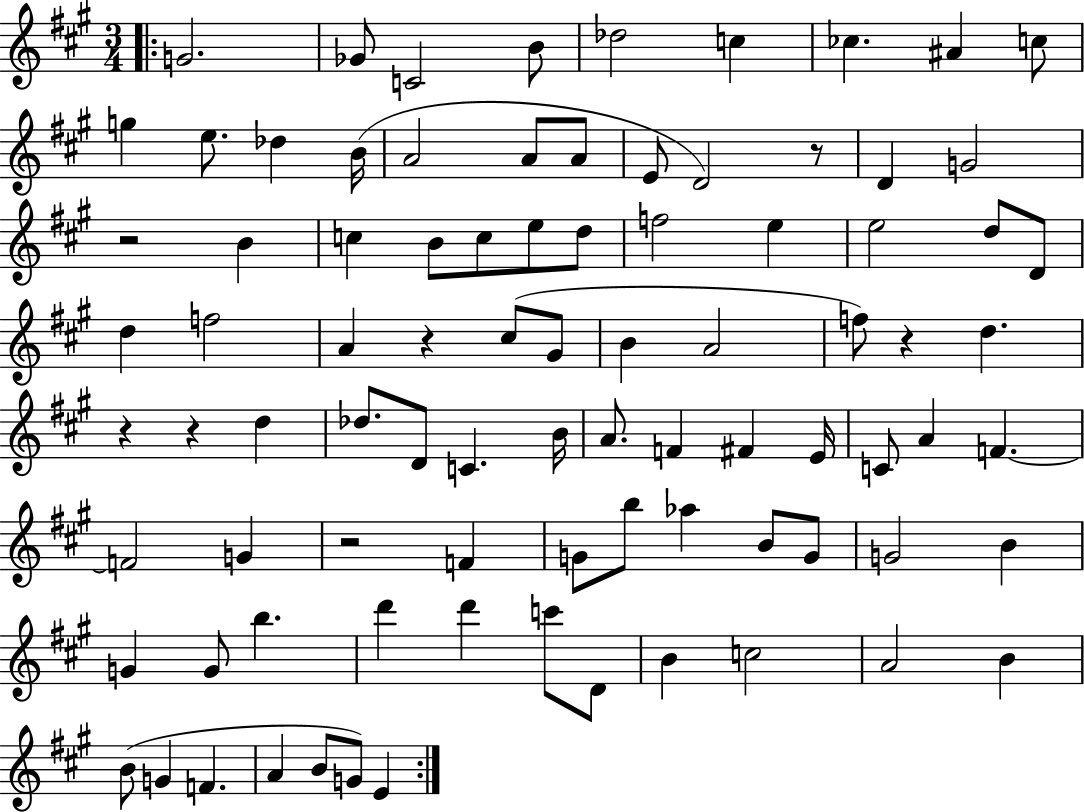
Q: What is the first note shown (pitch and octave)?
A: G4